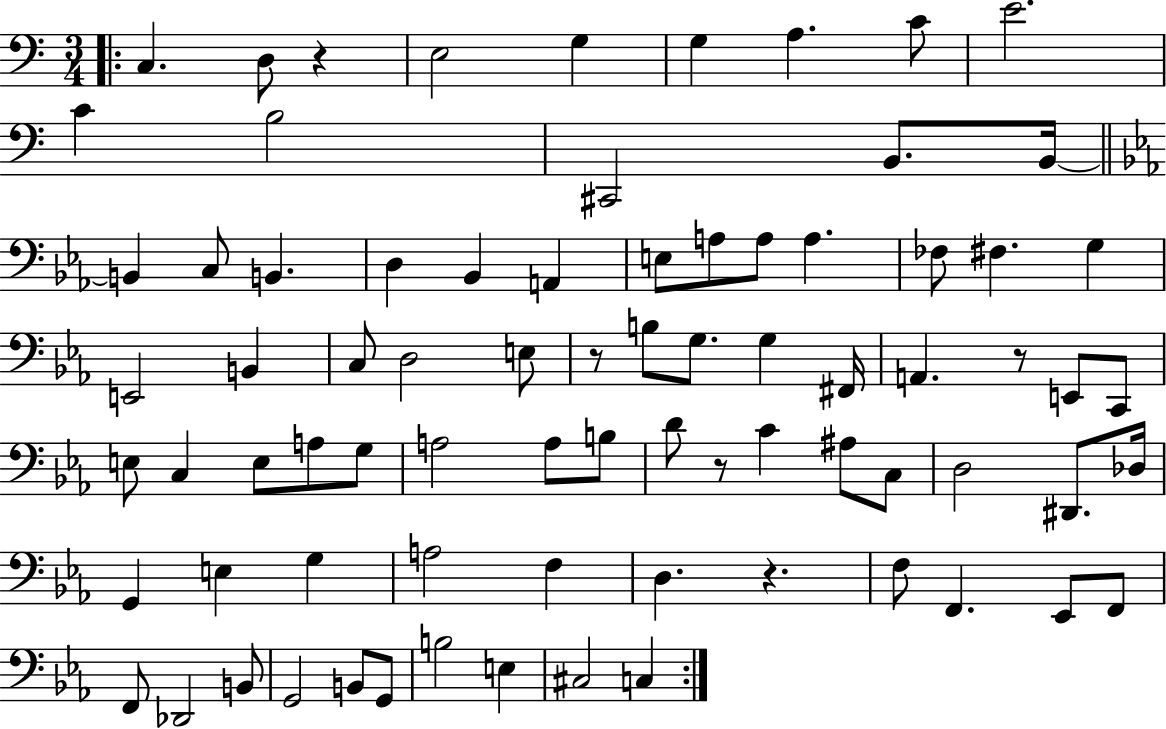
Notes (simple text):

C3/q. D3/e R/q E3/h G3/q G3/q A3/q. C4/e E4/h. C4/q B3/h C#2/h B2/e. B2/s B2/q C3/e B2/q. D3/q Bb2/q A2/q E3/e A3/e A3/e A3/q. Fb3/e F#3/q. G3/q E2/h B2/q C3/e D3/h E3/e R/e B3/e G3/e. G3/q F#2/s A2/q. R/e E2/e C2/e E3/e C3/q E3/e A3/e G3/e A3/h A3/e B3/e D4/e R/e C4/q A#3/e C3/e D3/h D#2/e. Db3/s G2/q E3/q G3/q A3/h F3/q D3/q. R/q. F3/e F2/q. Eb2/e F2/e F2/e Db2/h B2/e G2/h B2/e G2/e B3/h E3/q C#3/h C3/q